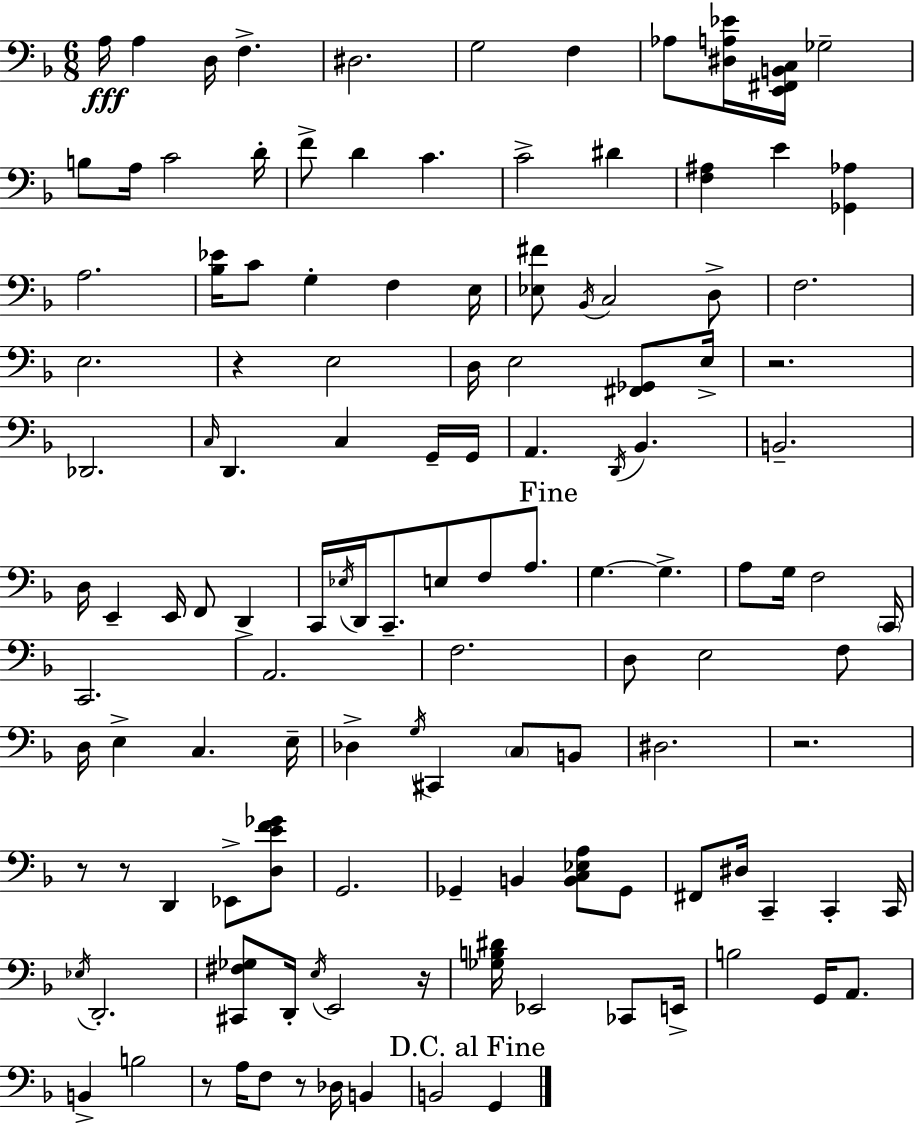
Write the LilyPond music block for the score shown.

{
  \clef bass
  \numericTimeSignature
  \time 6/8
  \key d \minor
  a16\fff a4 d16 f4.-> | dis2. | g2 f4 | aes8 <dis a ees'>16 <e, fis, b, c>16 ges2-- | \break b8 a16 c'2 d'16-. | f'8-> d'4 c'4. | c'2-> dis'4 | <f ais>4 e'4 <ges, aes>4 | \break a2. | <bes ees'>16 c'8 g4-. f4 e16 | <ees fis'>8 \acciaccatura { bes,16 } c2 d8-> | f2. | \break e2. | r4 e2 | d16 e2 <fis, ges,>8 e16-> | r2. | \break des,2. | \grace { c16 } d,4. c4 g,16-- g,16 | a,4. \acciaccatura { d,16 } bes,4. | b,2.-- | \break d16 e,4-- e,16 f,8 d,4-> | c,16 \acciaccatura { ees16 } d,16 c,8.-- e8 f8 a8. | \once \override Score.RehearsalMark.break-visibility = #begin-of-line-invisible \once \override Score.RehearsalMark.self-alignment-X = #RIGHT \mark "Fine" g4.~ g4.-> | a8 g16 f2 \parenthesize c,16 | \break c,2. | a,2. | f2. | d8 e2 f8 | \break d16 e4-> c4. e16-- | des4-> \acciaccatura { g16 } cis,4 \parenthesize c8 b,8 | dis2. | r2. | \break r8 r8 d,4 ees,8-> <d e' f' ges'>8 | g,2. | ges,4-- b,4 <b, c ees a>8 ges,8 | fis,8 dis16 c,4-- c,4-. c,16 | \break \acciaccatura { ees16 } d,2.-. | <cis, fis ges>8 d,16-. \acciaccatura { e16 } e,2 r16 | <ges b dis'>16 ees,2 ces,8 e,16-> | b2 g,16 a,8. | \break b,4-> b2 | r8 a16 f8 r8 des16 b,4 | b,2 g,4 | \once \override Score.RehearsalMark.break-visibility = #begin-of-line-invisible \once \override Score.RehearsalMark.self-alignment-X = #RIGHT \mark "D.C. al Fine" \bar "|."
}